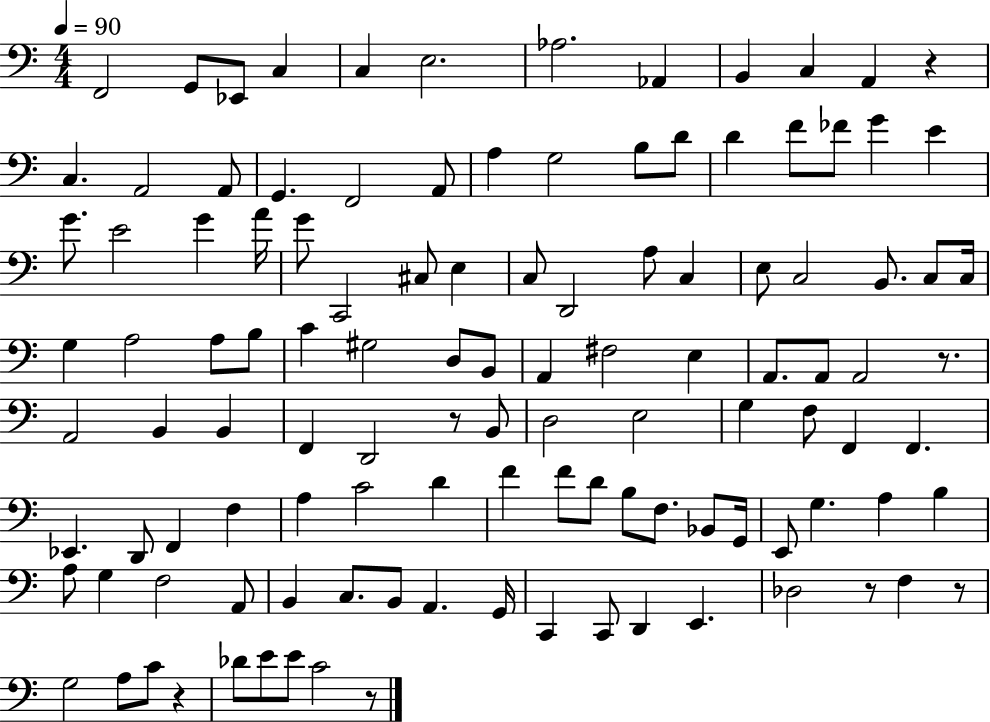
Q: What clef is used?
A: bass